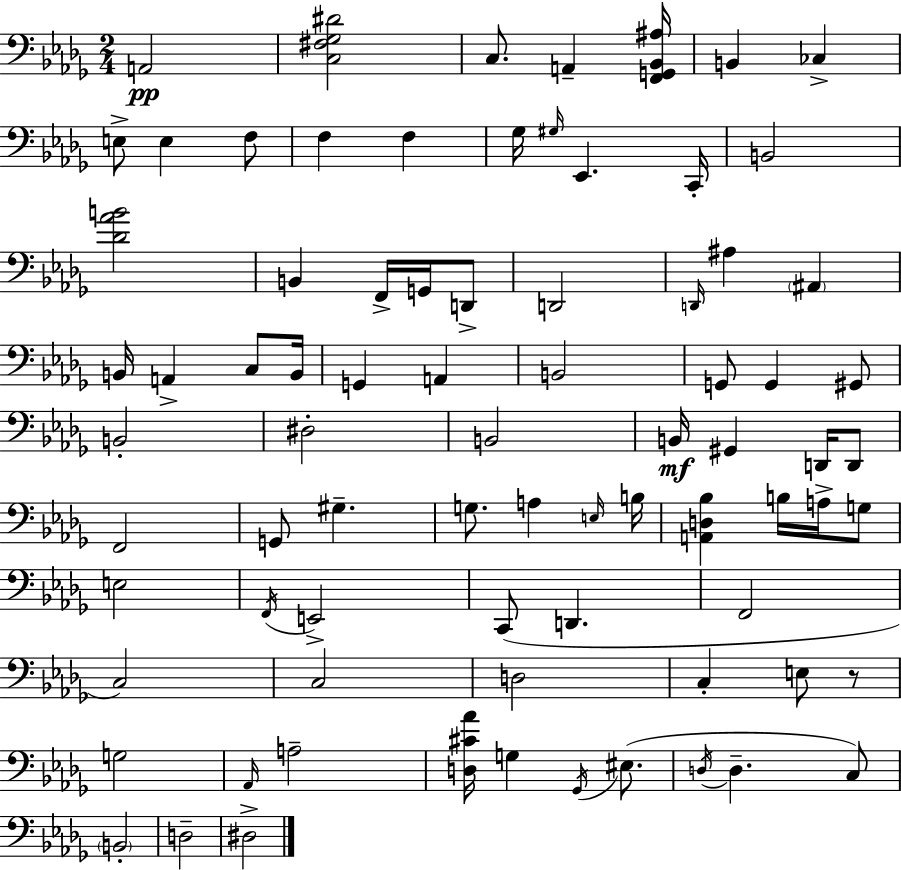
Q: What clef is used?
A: bass